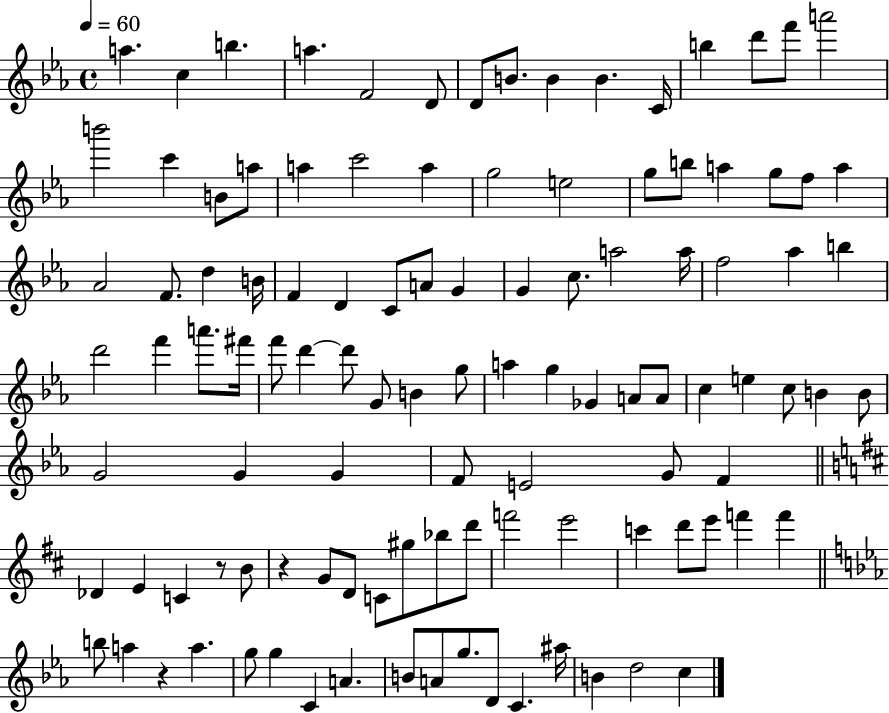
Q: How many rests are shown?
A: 3